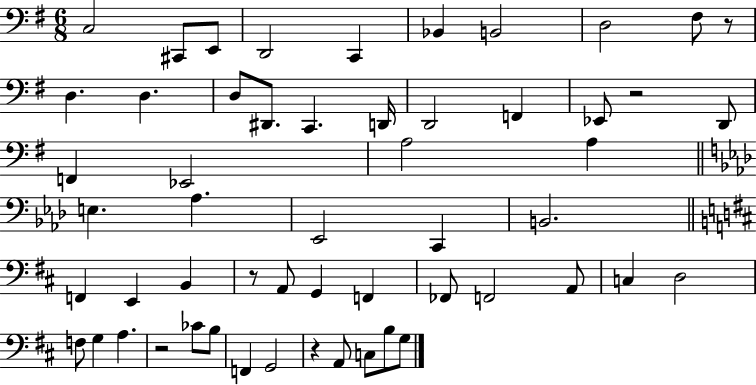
C3/h C#2/e E2/e D2/h C2/q Bb2/q B2/h D3/h F#3/e R/e D3/q. D3/q. D3/e D#2/e. C2/q. D2/s D2/h F2/q Eb2/e R/h D2/e F2/q Eb2/h A3/h A3/q E3/q. Ab3/q. Eb2/h C2/q B2/h. F2/q E2/q B2/q R/e A2/e G2/q F2/q Fb2/e F2/h A2/e C3/q D3/h F3/e G3/q A3/q. R/h Cb4/e B3/e F2/q G2/h R/q A2/e C3/e B3/e G3/e